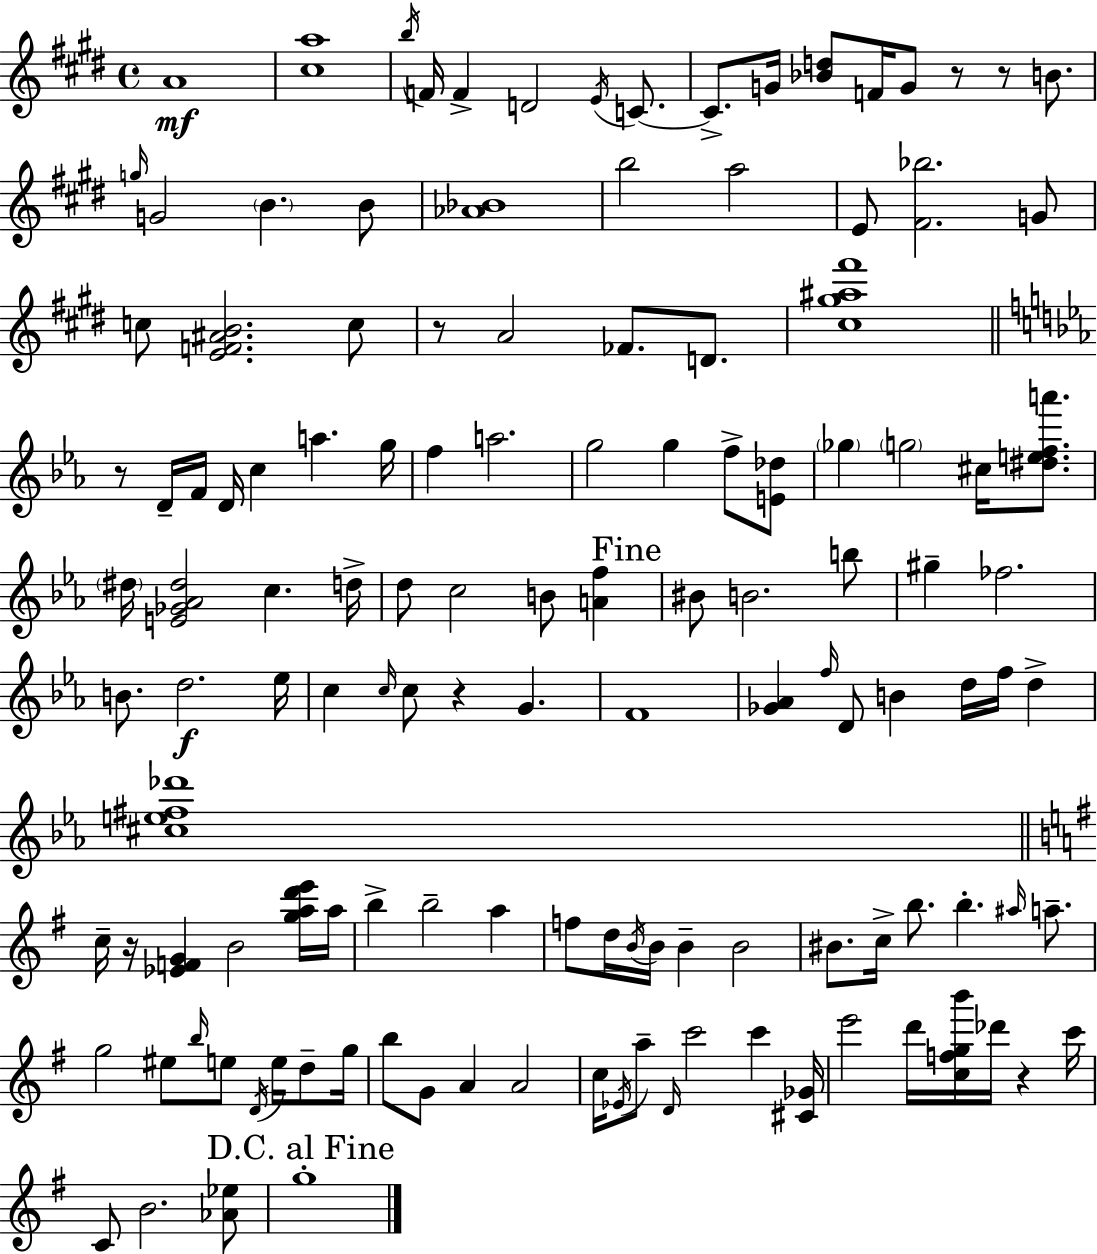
X:1
T:
M:C
L:1/8
K:E
!mf!A8 | [ca]8 | {/b/2} =F/2 !accent!=F2 =D4 {/E/2} =C3/2- | !accent!=C3/2 =G/2 [_B=d] =F/2 =G z z =B3/2 |
{=g/2} =G4 B3 B | [_A_B]8 | b4 a4 | E [F_b]6 =G |
=c [E=F^AB]6 =c | z A4 _F3/2 =D3/2 | [cg^af']8 ||
K:Cm
z !tenuto!D/2 F/2 D/2 c2 =a3 g/2 | f2 =a6 | g4 g2 !accent!f [=E_d] | _g2 =g4 ^c/2 [^d=ef=a']3/2 |
^d/2 [=E_GA^d]4 c3 !accent!=d/2 | d c4 =B [=Af]2 "^Fine"| ^B =B6 =b | !tenuto!^g2 _f6 |
=B3/2 !f!d6 e/2 | c2 {c/2} c z2 G3 | F8 | [_GA]2 {f/2} D =B2 d/2 f/2 !accent!d2 |
[^c=e^f_d']8 ||
K:G
!tenuto!c/2 z/2 [_E=FG]2 B4 [gad'=e']/2 a/2 | !accent!b2 !tenuto!b4 a2 | =f d/2 {/B/2} B/2 !tenuto!B2 B4 | ^B3/2 !accent!c/2 =b3/2 .=b3 {^a/2} !tenuto!=a3/2 |
g4 ^e {b/2} =e {/D/2} =e/2 !tenuto!d g/2 | b G A2 A4 | c/2 {/_E/2} !tenuto!a {D/2} c'4 c'2 [^C_G]/2 | e'4 d'/2 [c=fgb']/2 _d'/2 z2 c'/2 |
C B6 [_A_e] | .g8 "^D.C. al Fine"|]